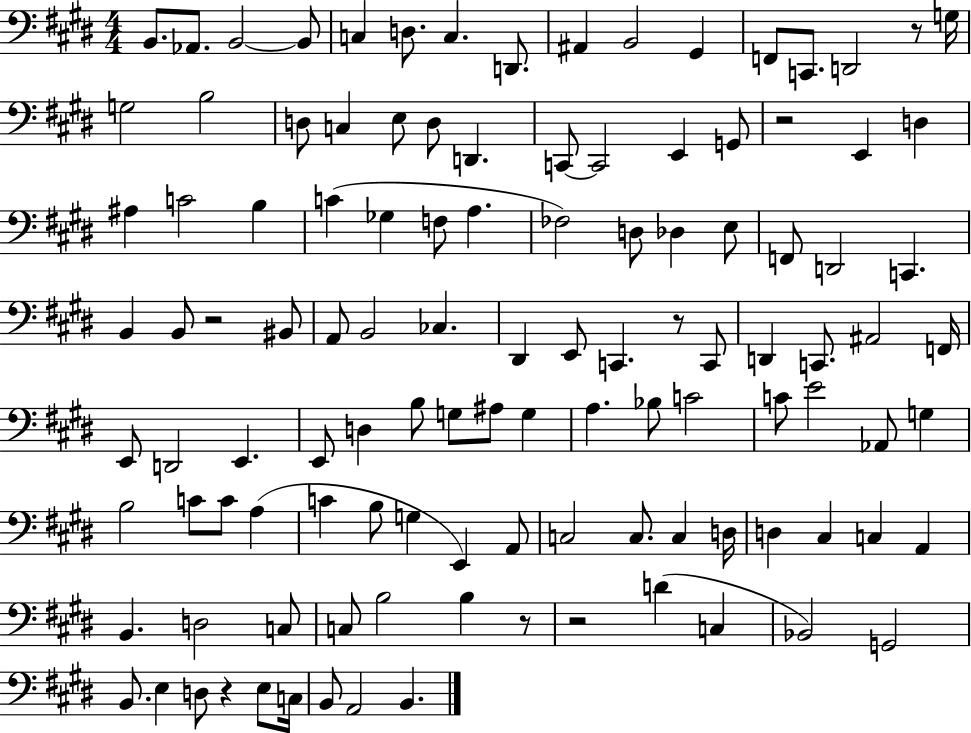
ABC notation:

X:1
T:
M:4/4
L:1/8
K:E clef=bass
B,,3/2 _A,,3/2 B,,4- B,, | =C,2 =D,3/2 =C,3 =D,,3/2 | ^A,,2 B,,4 G,,2 | =F,, =C,,3/2 =D,,4 z =G,/2 |
=G,4 B,4 | =D, =C,2 E, =D, =D,,3 | =C,,- =C,,4 E,,2 =G,, | z4 E,,2 =D,2 |
^A,2 =C4 B,2 | (=C2 _G,2 =F, A,3 | _F,4) =D, _D,2 E, | =F,, =D,,4 =C,,3 |
B,,2 B,, z4 ^B,, | A,, B,,4 _C,3 | D,,2 E,, =C,,3 z =C,, | =D,,2 =C,,3/2 ^A,,4 =F,,/2 |
E,, =D,,4 E,,3 | E,, =D,2 B, =G, ^A, =G,2 | A,3 _B, =C4 | =C E4 _A,, =G,2 |
B,4 =C =C (A,2 | =C2 B, =G,2 E,,2) A,, | =C,4 =C,3/2 =C,2 =D,/2 | =D,2 C,2 =C,2 A,,2 |
B,,3 =D,4 =C, | =C, B,4 B,2 z | z4 (=D2 =C,2 | _B,,4) =G,,4 |
B,,3/2 E,2 =D, z2 E, =C,/2 | B,, A,,4 B,,3 |]